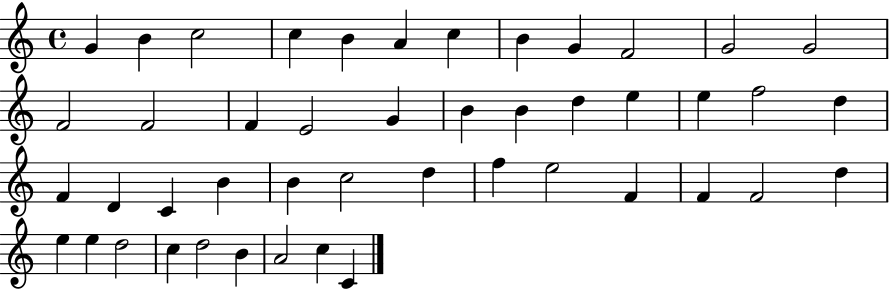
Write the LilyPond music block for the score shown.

{
  \clef treble
  \time 4/4
  \defaultTimeSignature
  \key c \major
  g'4 b'4 c''2 | c''4 b'4 a'4 c''4 | b'4 g'4 f'2 | g'2 g'2 | \break f'2 f'2 | f'4 e'2 g'4 | b'4 b'4 d''4 e''4 | e''4 f''2 d''4 | \break f'4 d'4 c'4 b'4 | b'4 c''2 d''4 | f''4 e''2 f'4 | f'4 f'2 d''4 | \break e''4 e''4 d''2 | c''4 d''2 b'4 | a'2 c''4 c'4 | \bar "|."
}